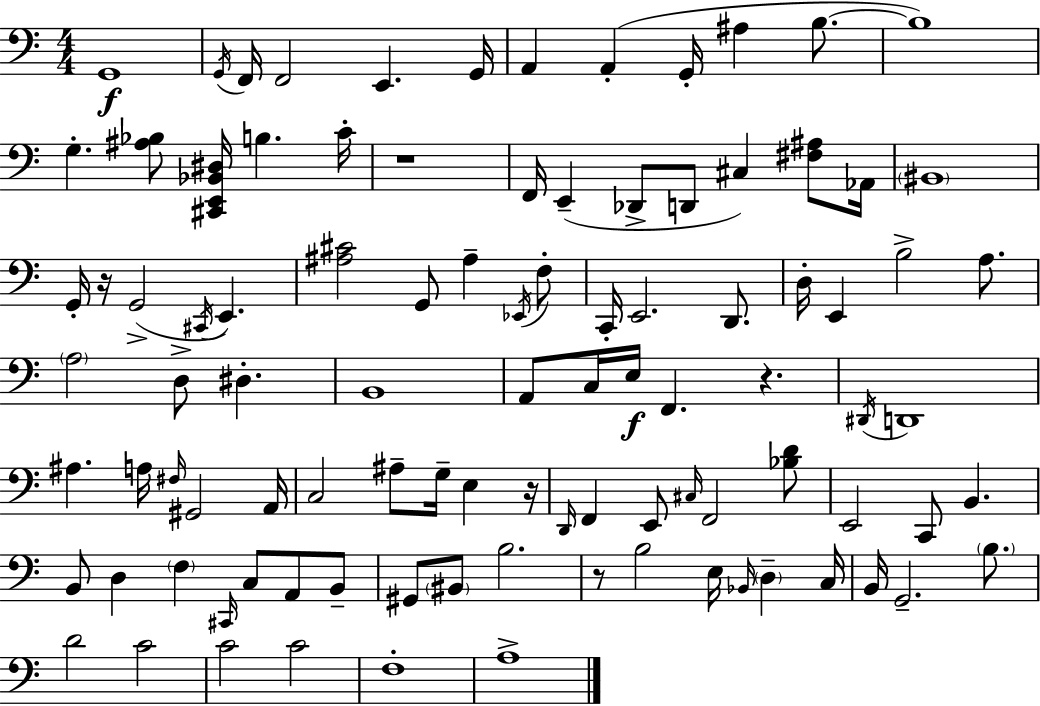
G2/w {G2/s} F2/s F2/h E2/q. G2/s A2/q A2/q G2/s A#3/q B3/e. B3/w G3/q. [A#3,Bb3]/e [C#2,E2,Bb2,D#3]/s B3/q. C4/s R/w F2/s E2/q Db2/e D2/e C#3/q [F#3,A#3]/e Ab2/s B#2/w G2/s R/s G2/h {C#2/s} E2/q. [A#3,C#4]/h G2/e A#3/q {Eb2/s} F3/e C2/s E2/h. D2/e. D3/s E2/q B3/h A3/e. A3/h D3/e D#3/q. B2/w A2/e C3/s E3/s F2/q. R/q. {D#2/s} D2/w A#3/q. A3/s {F#3/s} G#2/h A2/s C3/h A#3/e G3/s E3/q R/s {D2/s} F2/q E2/e {C#3/s} F2/h [Bb3,D4]/e E2/h C2/e B2/q. B2/e D3/q F3/q {C#2/s} C3/e A2/e B2/e G#2/e B#2/e B3/h. R/e B3/h E3/s {Bb2/s} D3/q C3/s B2/s G2/h. B3/e. D4/h C4/h C4/h C4/h F3/w A3/w